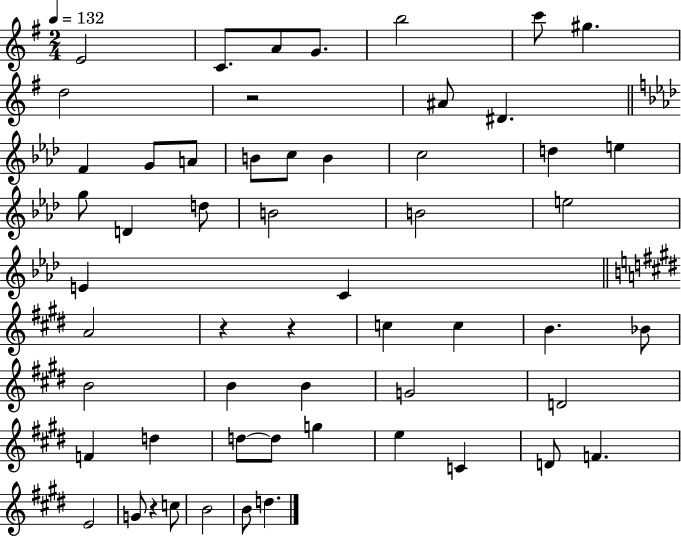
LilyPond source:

{
  \clef treble
  \numericTimeSignature
  \time 2/4
  \key g \major
  \tempo 4 = 132
  e'2 | c'8. a'8 g'8. | b''2 | c'''8 gis''4. | \break d''2 | r2 | ais'8 dis'4. | \bar "||" \break \key aes \major f'4 g'8 a'8 | b'8 c''8 b'4 | c''2 | d''4 e''4 | \break g''8 d'4 d''8 | b'2 | b'2 | e''2 | \break e'4 c'4 | \bar "||" \break \key e \major a'2 | r4 r4 | c''4 c''4 | b'4. bes'8 | \break b'2 | b'4 b'4 | g'2 | d'2 | \break f'4 d''4 | d''8~ d''8 g''4 | e''4 c'4 | d'8 f'4. | \break e'2 | g'8 r4 c''8 | b'2 | b'8 d''4. | \break \bar "|."
}